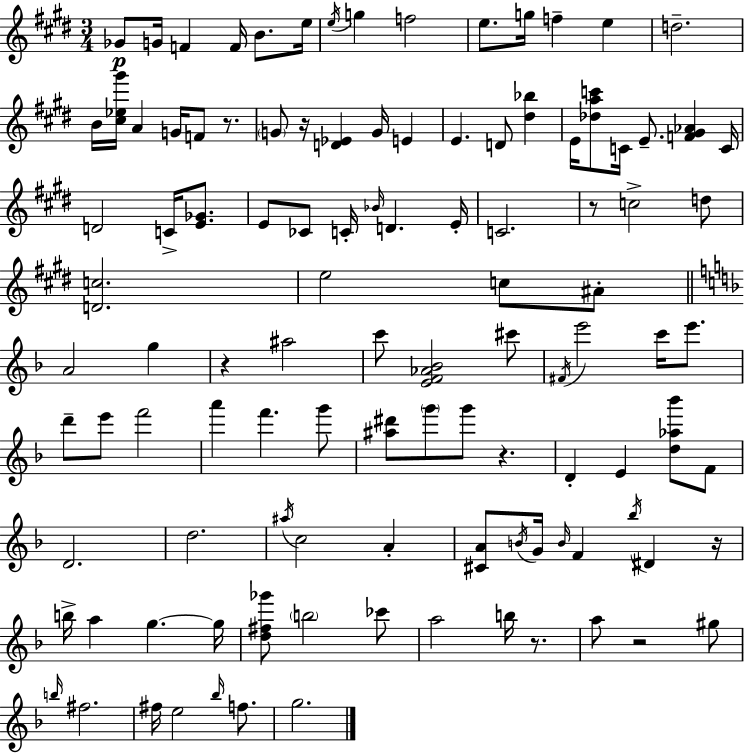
Gb4/e G4/s F4/q F4/s B4/e. E5/s {E5/s} G5/q F5/h E5/e. G5/s F5/q E5/q D5/h. B4/s [C#5,Eb5,G#6]/s A4/q G4/s F4/e R/e. G4/e R/s [D4,Eb4]/q G4/s E4/q E4/q. D4/e [D#5,Bb5]/q E4/s [Db5,A5,C6]/e C4/s E4/e. [F4,G#4,Ab4]/q C4/s D4/h C4/s [E4,Gb4]/e. E4/e Cb4/e C4/s {Bb4/s} D4/q. E4/s C4/h. R/e C5/h D5/e [D4,C5]/h. E5/h C5/e A#4/e A4/h G5/q R/q A#5/h C6/e [E4,F4,Ab4,Bb4]/h C#6/e {F#4/s} E6/h C6/s E6/e. D6/e E6/e F6/h A6/q F6/q. G6/e [A#5,D#6]/e G6/e G6/e R/q. D4/q E4/q [D5,Ab5,Bb6]/e F4/e D4/h. D5/h. {A#5/s} C5/h A4/q [C#4,A4]/e {B4/s} G4/s {B4/s} F4/q {Bb5/s} D#4/q R/s B5/s A5/q G5/q. G5/s [D5,F#5,Gb6]/e B5/h Cb6/e A5/h B5/s R/e. A5/e R/h G#5/e {B5/s} F#5/h. F#5/s E5/h {Bb5/s} F5/e. G5/h.